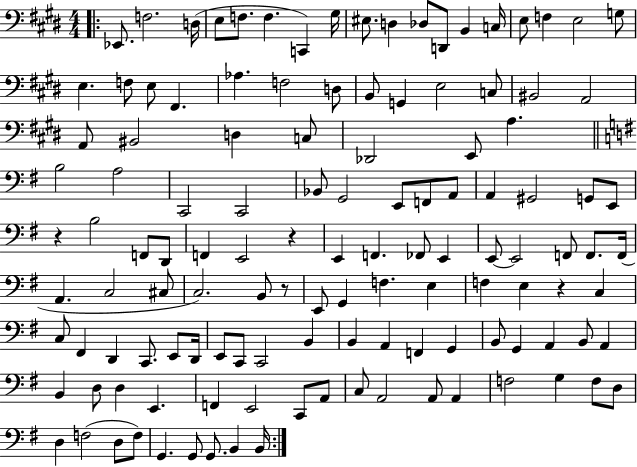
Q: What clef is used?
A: bass